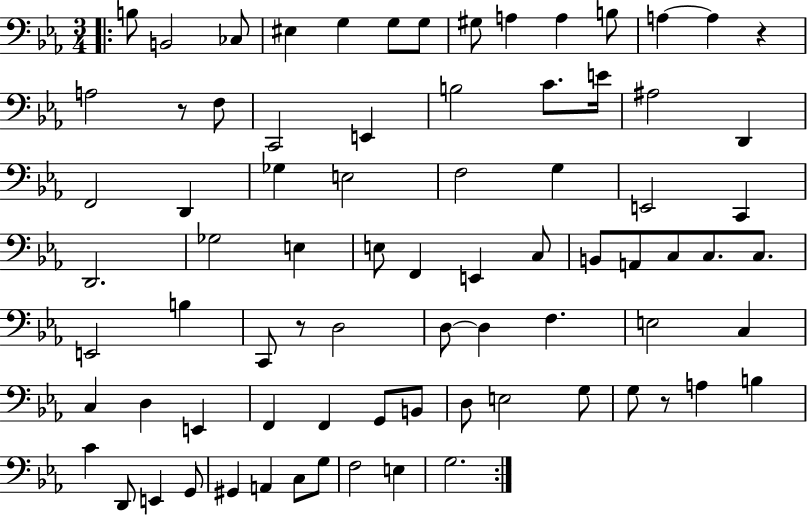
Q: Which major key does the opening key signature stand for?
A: Eb major